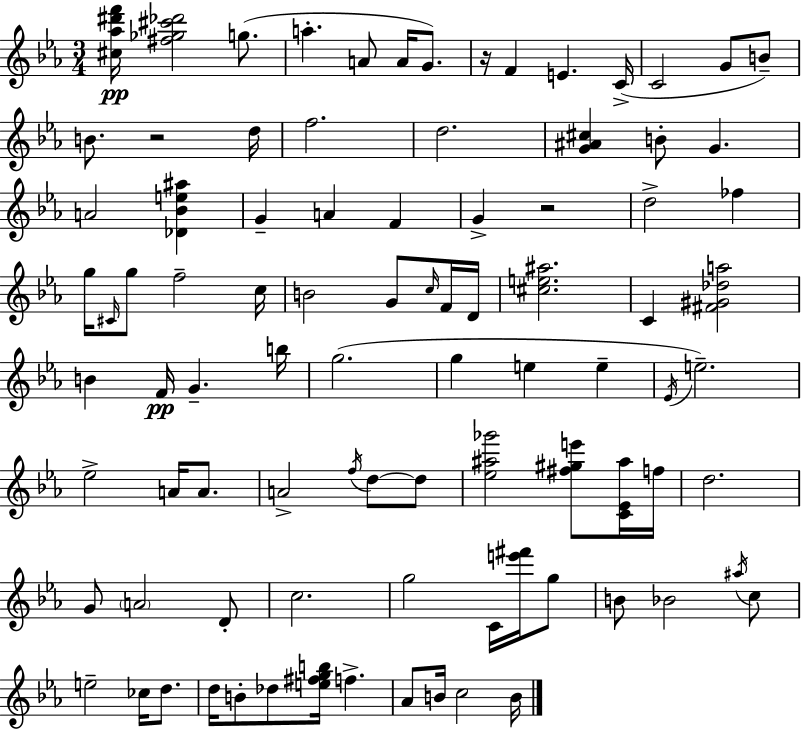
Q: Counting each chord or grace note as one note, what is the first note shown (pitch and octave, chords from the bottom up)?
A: [C#5,Ab5,D#6,F6]